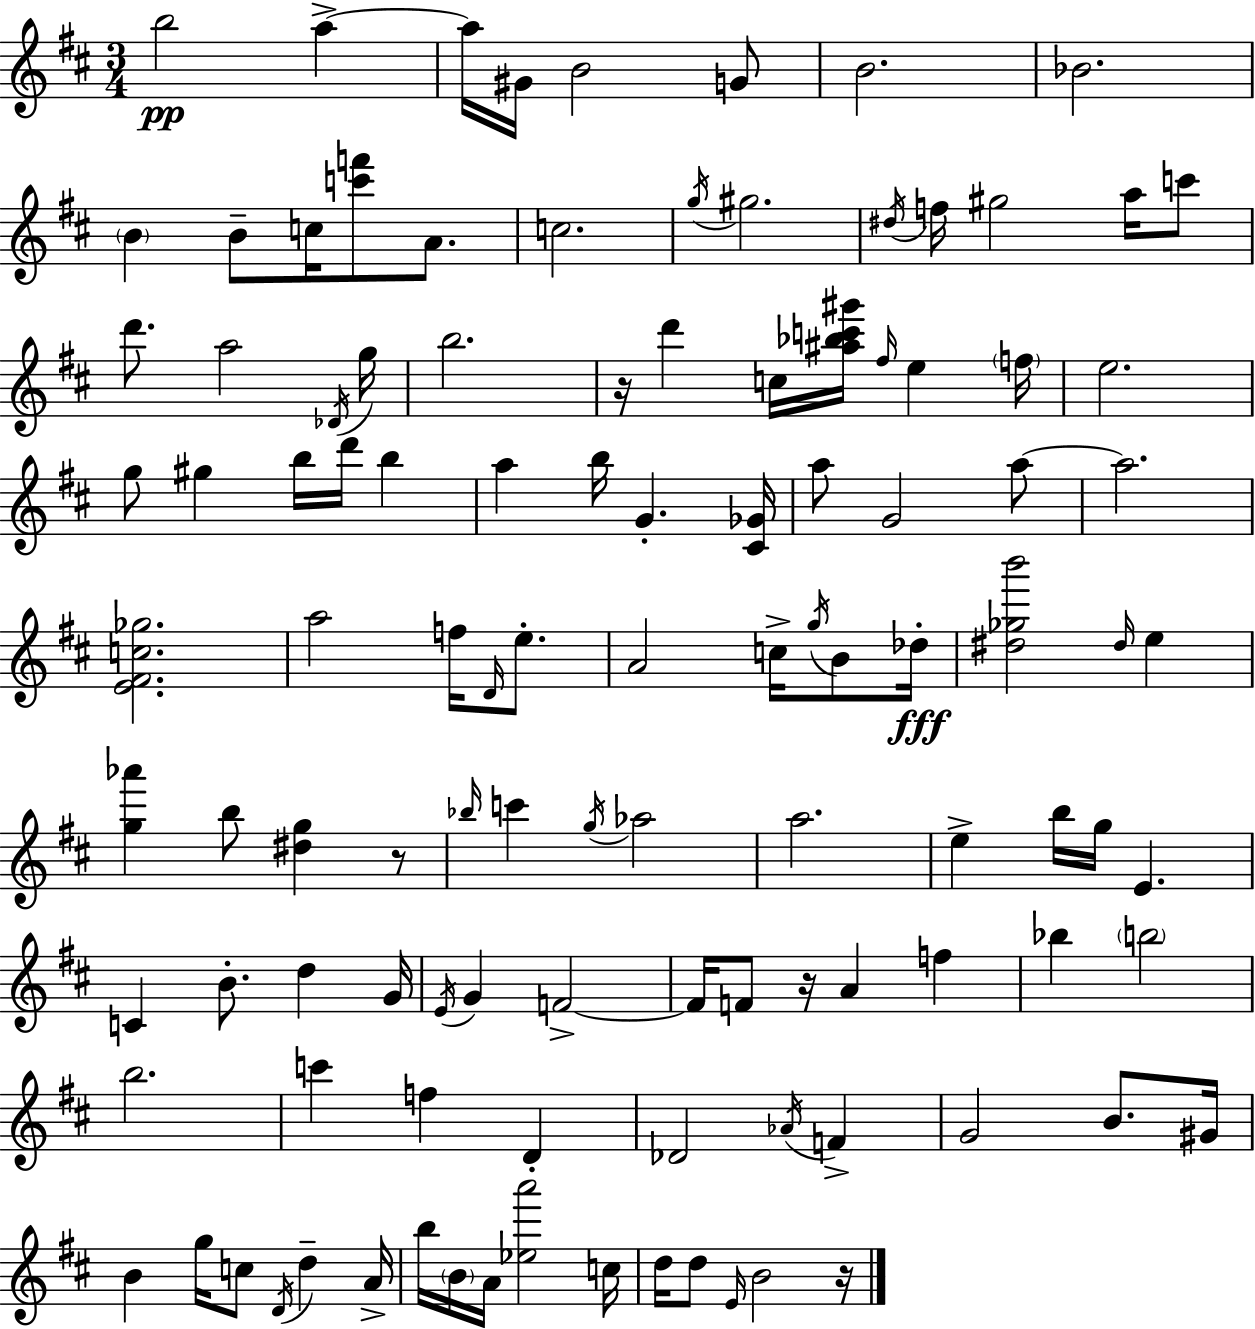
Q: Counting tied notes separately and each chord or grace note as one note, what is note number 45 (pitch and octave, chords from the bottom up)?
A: A5